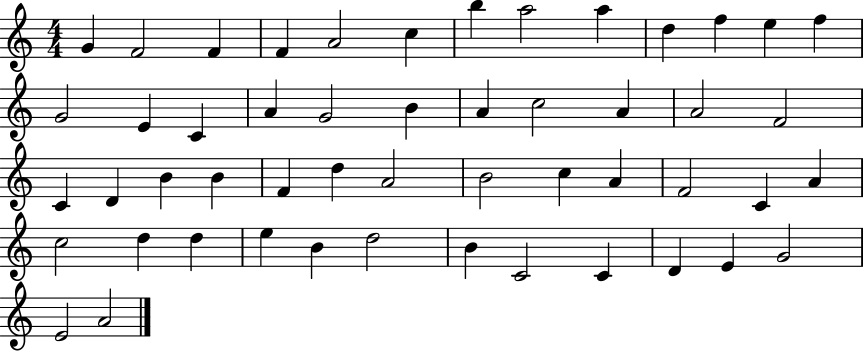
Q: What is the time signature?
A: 4/4